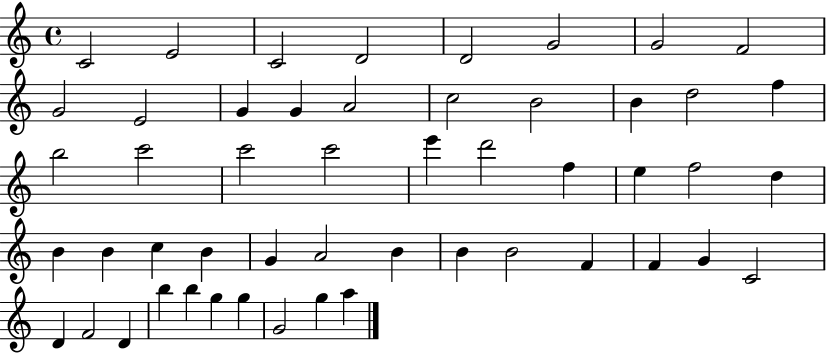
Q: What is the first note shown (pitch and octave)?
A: C4